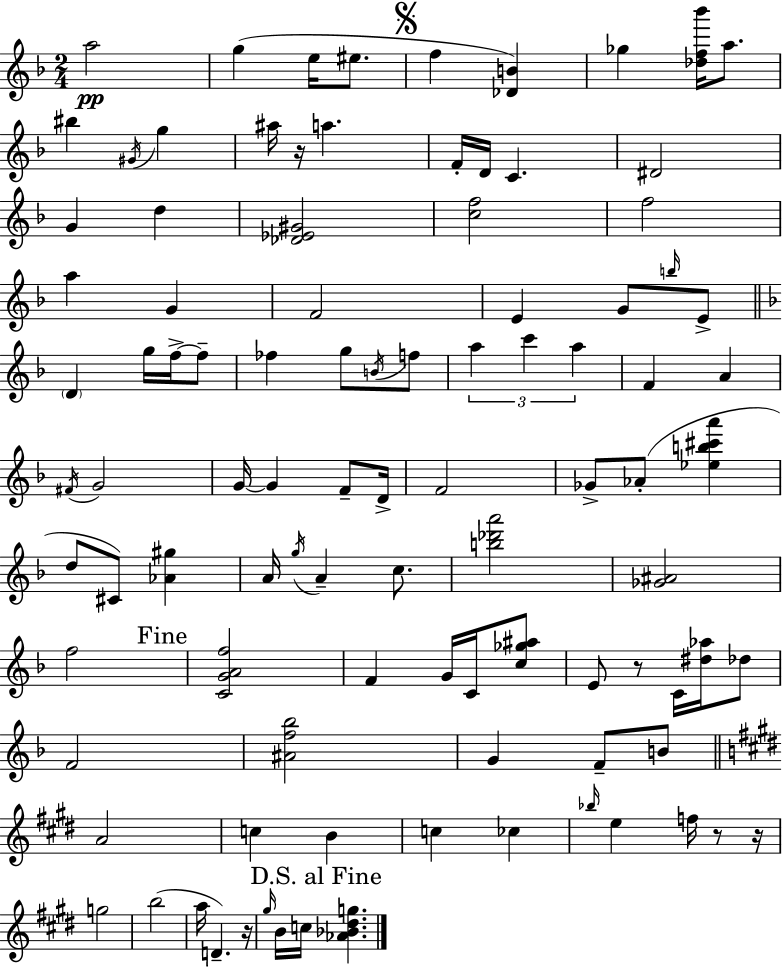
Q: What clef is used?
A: treble